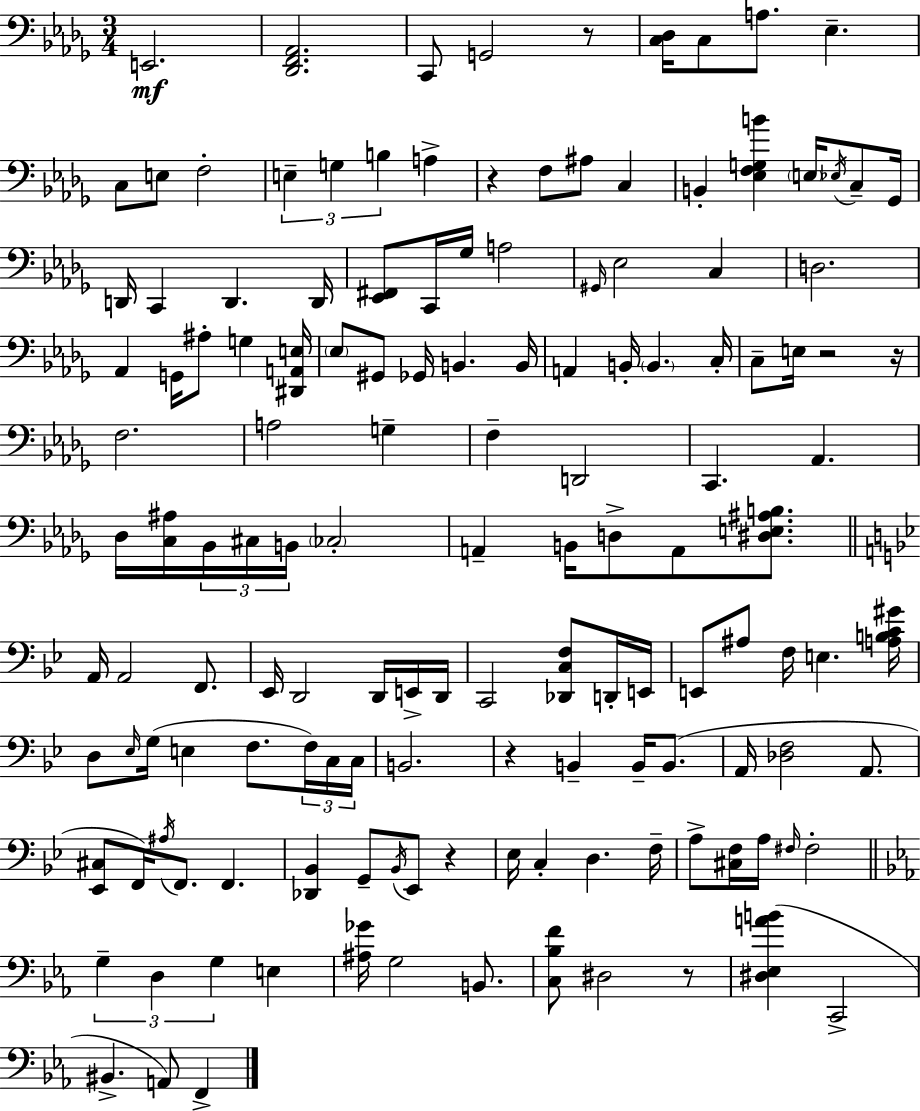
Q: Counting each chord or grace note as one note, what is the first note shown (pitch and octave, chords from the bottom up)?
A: E2